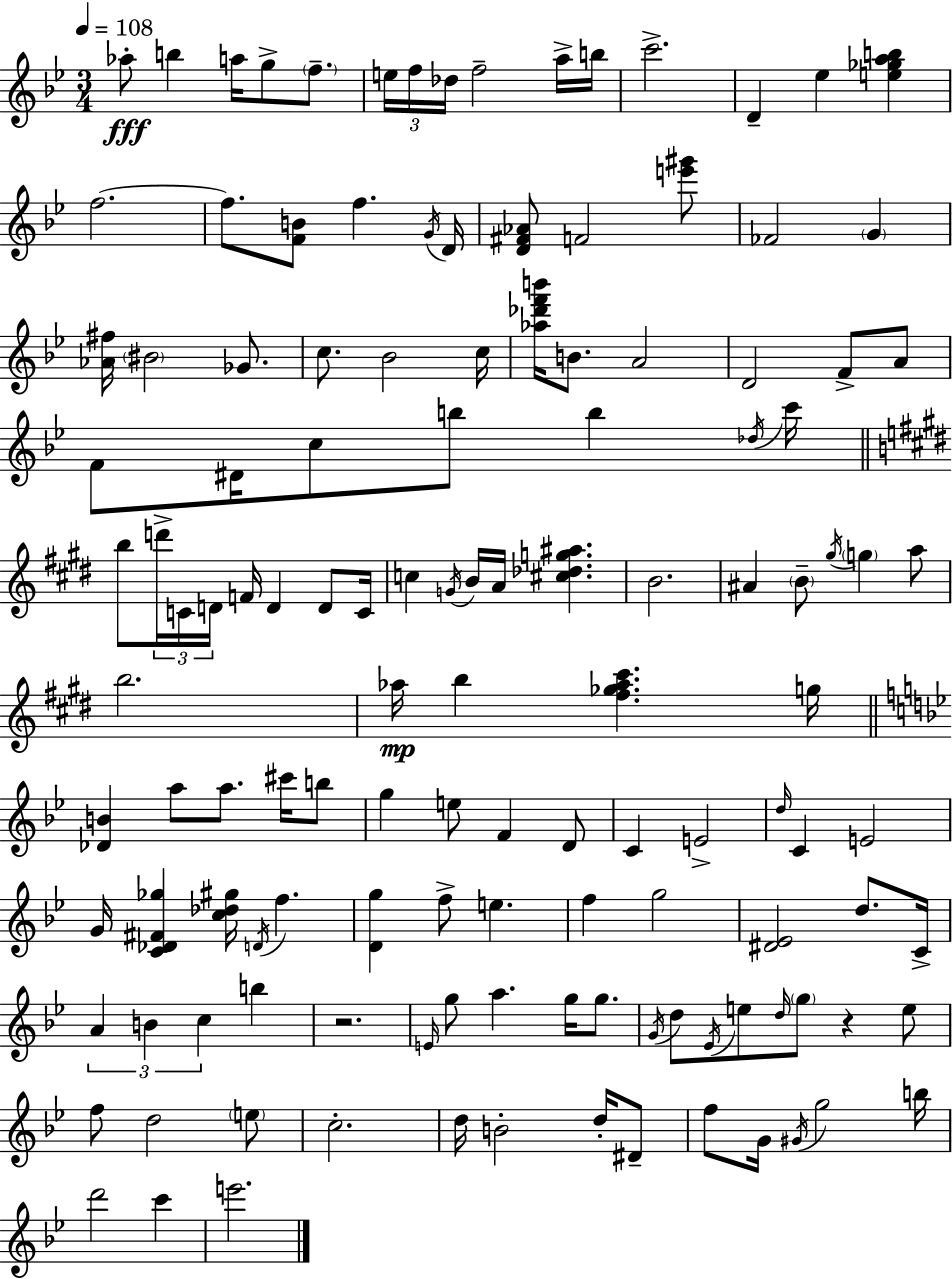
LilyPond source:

{
  \clef treble
  \numericTimeSignature
  \time 3/4
  \key g \minor
  \tempo 4 = 108
  aes''8-.\fff b''4 a''16 g''8-> \parenthesize f''8.-- | \tuplet 3/2 { e''16 f''16 des''16 } f''2-- a''16-> b''16 | c'''2.-> | d'4-- ees''4 <e'' ges'' a'' b''>4 | \break f''2.~ | f''8. <f' b'>8 f''4. \acciaccatura { g'16 } d'16 | <d' fis' aes'>8 f'2 <e''' gis'''>8 | fes'2 \parenthesize g'4 | \break <aes' fis''>16 \parenthesize bis'2 ges'8. | c''8. bes'2 c''16 | <aes'' des''' f''' b'''>16 b'8. a'2 | d'2 f'8-> a'8 | \break f'8 dis'16 c''8 b''8 b''4 \acciaccatura { des''16 } c'''16 | \bar "||" \break \key e \major b''8 \tuplet 3/2 { d'''16-> c'16 d'16 } f'16 d'4 d'8 c'16 | c''4 \acciaccatura { g'16 } b'16 a'16 <cis'' des'' g'' ais''>4. | b'2. | ais'4 \parenthesize b'8-- \acciaccatura { gis''16 } \parenthesize g''4 a''8 | \break b''2. | aes''16\mp b''4 <fis'' ges'' aes'' cis'''>4. g''16 | \bar "||" \break \key bes \major <des' b'>4 a''8 a''8. cis'''16 b''8 | g''4 e''8 f'4 d'8 | c'4 e'2-> | \grace { d''16 } c'4 e'2 | \break g'16 <c' des' fis' ges''>4 <c'' des'' gis''>16 \acciaccatura { d'16 } f''4. | <d' g''>4 f''8-> e''4. | f''4 g''2 | <dis' ees'>2 d''8. c'16-> | \break \tuplet 3/2 { a'4 b'4 c''4 } b''4 | r2. | \grace { e'16 } g''8 a''4. g''16 g''8. | \acciaccatura { g'16 } d''8 \acciaccatura { ees'16 } e''8 \grace { d''16 } \parenthesize g''8 r4 e''8 | \break f''8 d''2 \parenthesize e''8 | c''2.-. | d''16 b'2-. d''16-. dis'8-- | f''8 g'16 \acciaccatura { gis'16 } g''2 b''16 | \break d'''2 c'''4 | e'''2. | \bar "|."
}